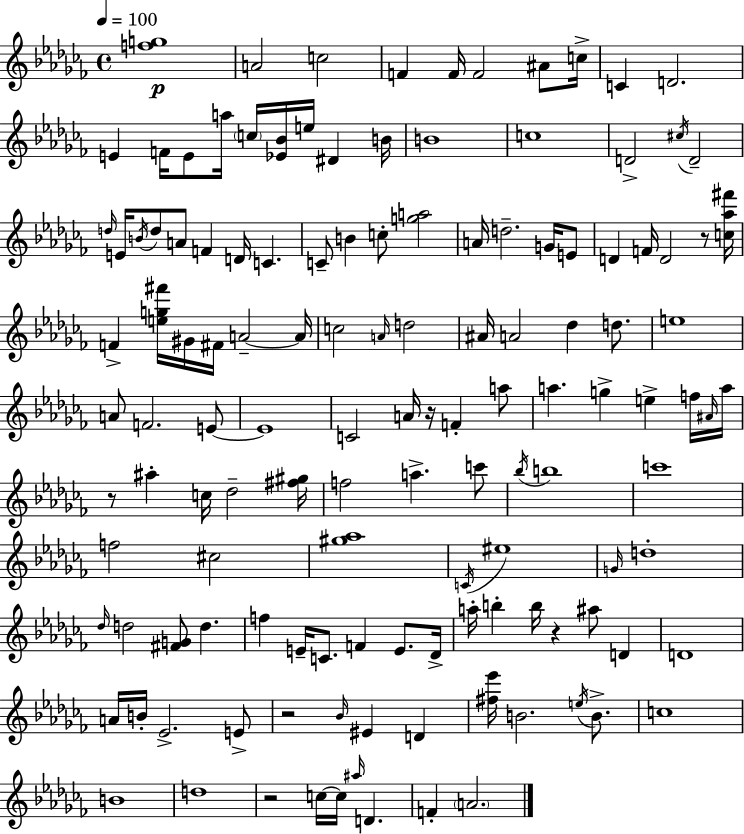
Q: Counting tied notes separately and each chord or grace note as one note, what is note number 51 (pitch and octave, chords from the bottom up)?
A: C5